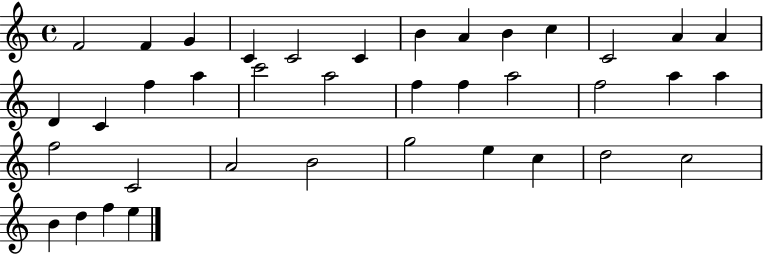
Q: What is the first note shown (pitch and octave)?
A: F4